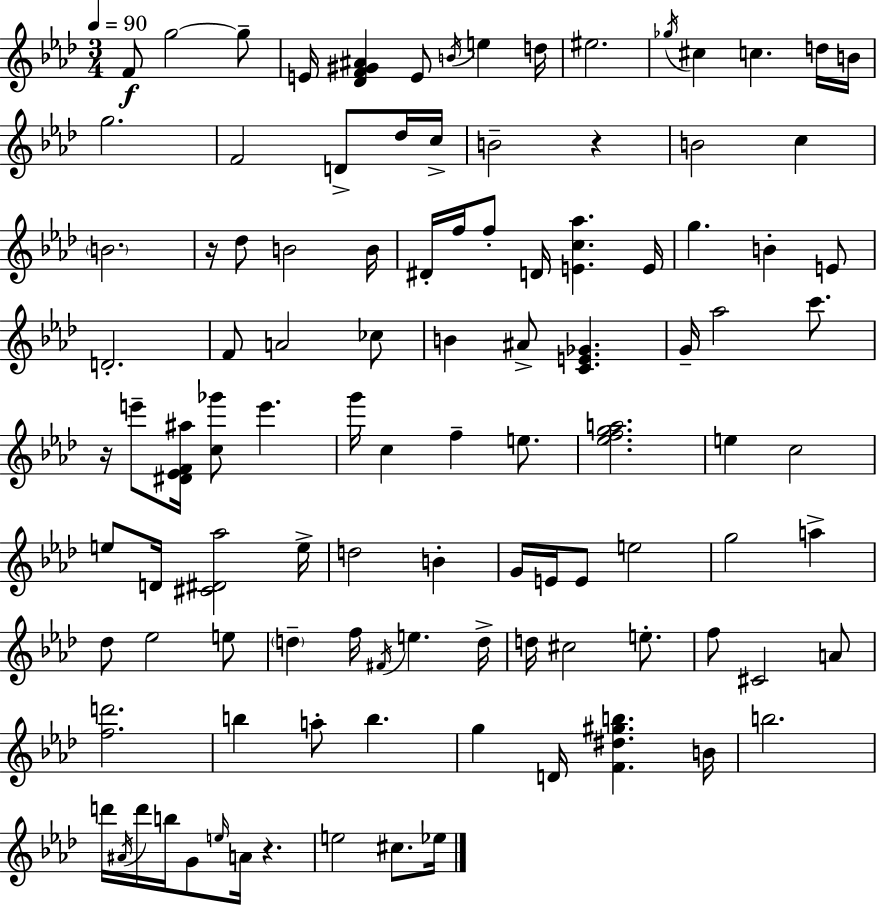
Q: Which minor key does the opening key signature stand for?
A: F minor